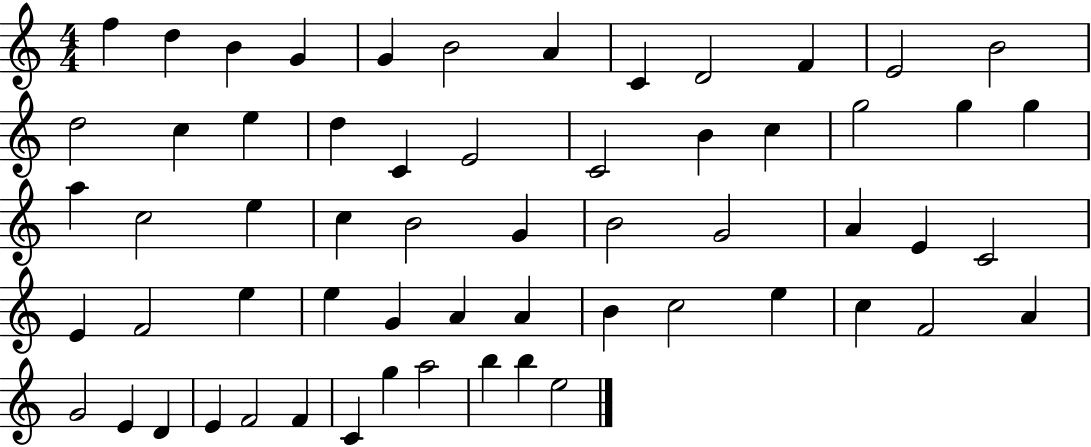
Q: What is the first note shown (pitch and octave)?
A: F5